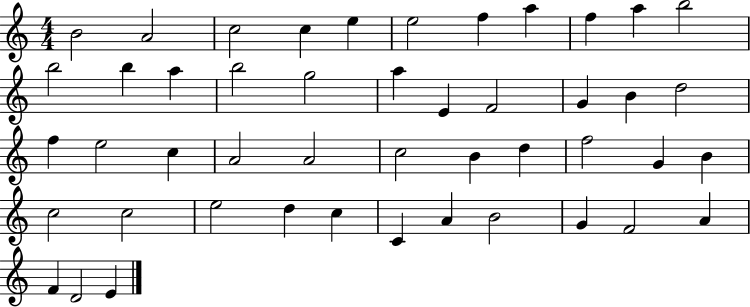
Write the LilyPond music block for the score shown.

{
  \clef treble
  \numericTimeSignature
  \time 4/4
  \key c \major
  b'2 a'2 | c''2 c''4 e''4 | e''2 f''4 a''4 | f''4 a''4 b''2 | \break b''2 b''4 a''4 | b''2 g''2 | a''4 e'4 f'2 | g'4 b'4 d''2 | \break f''4 e''2 c''4 | a'2 a'2 | c''2 b'4 d''4 | f''2 g'4 b'4 | \break c''2 c''2 | e''2 d''4 c''4 | c'4 a'4 b'2 | g'4 f'2 a'4 | \break f'4 d'2 e'4 | \bar "|."
}